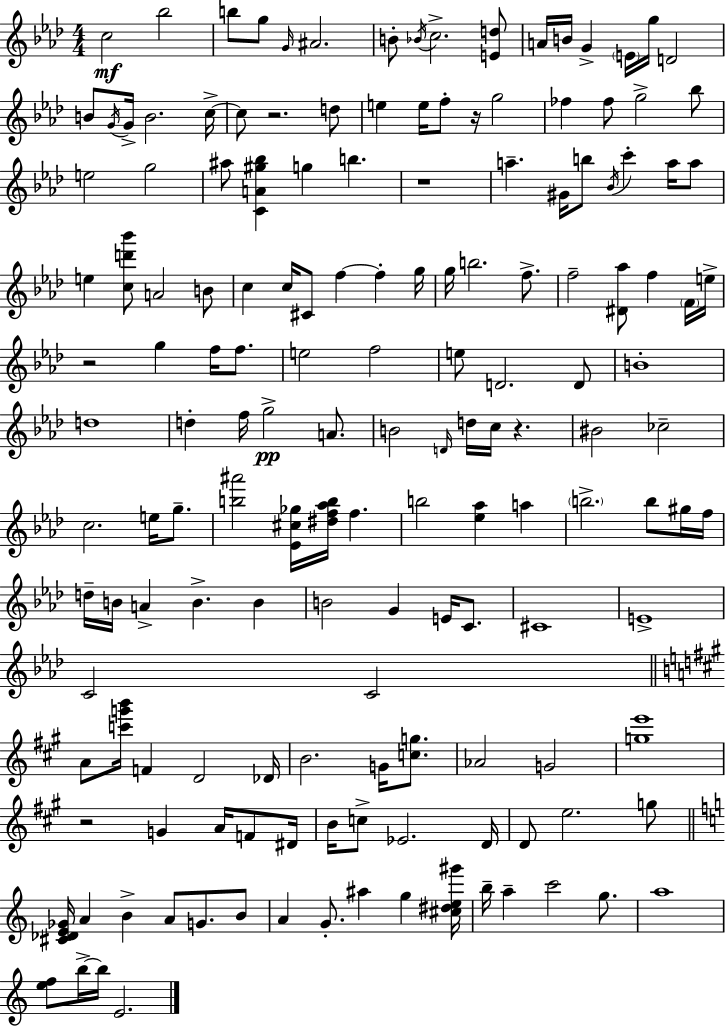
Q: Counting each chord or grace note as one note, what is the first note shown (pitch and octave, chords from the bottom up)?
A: C5